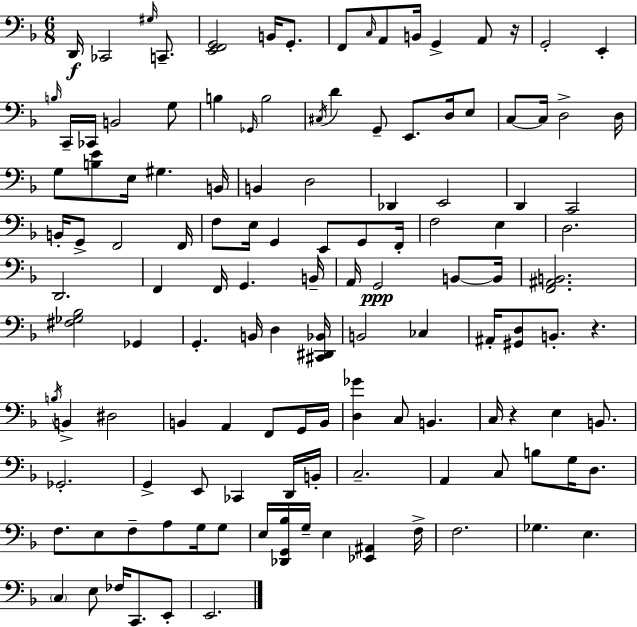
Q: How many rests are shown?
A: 3